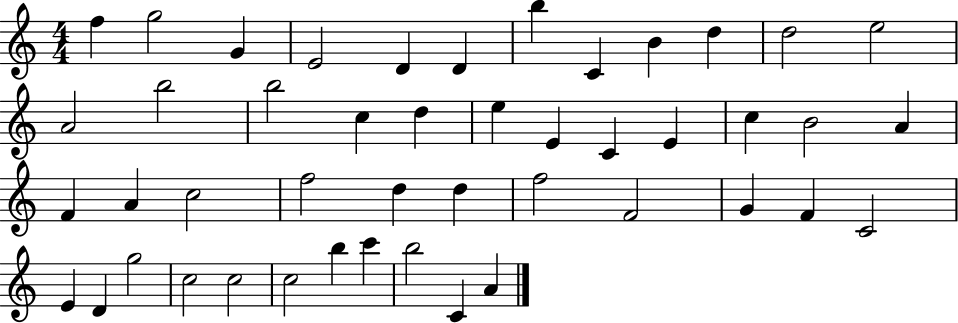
X:1
T:
M:4/4
L:1/8
K:C
f2 g4 G2 | E4 D2 D2 | b2 C2 B2 d2 | d4 e4 |
A4 b4 | b4 c2 d2 | e2 E2 C2 E2 | c2 B4 A2 |
F2 A2 c4 | f4 d2 d2 | f4 F4 | G2 F2 C4 |
E2 D2 g4 | c4 c4 | c4 b2 c'2 | b4 C2 A2 |]